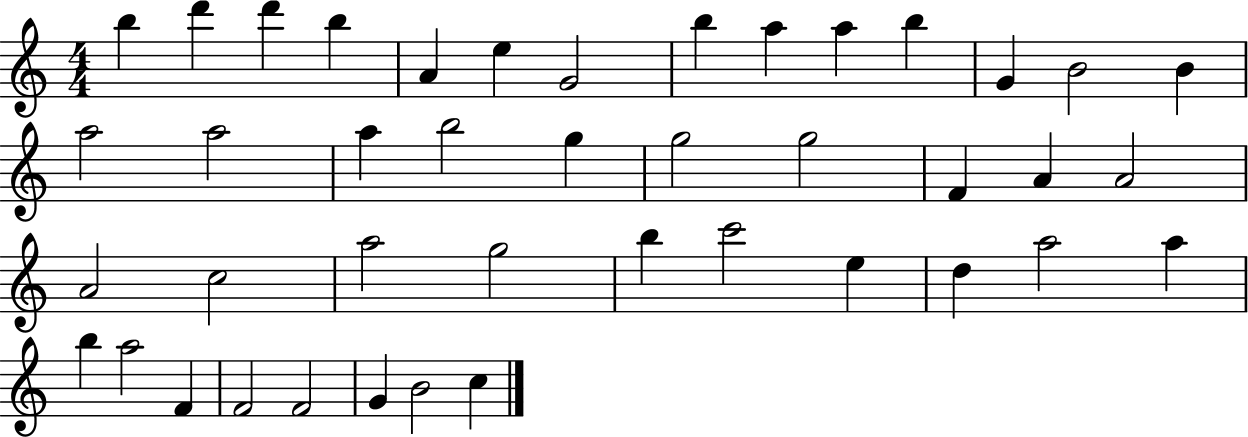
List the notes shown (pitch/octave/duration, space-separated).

B5/q D6/q D6/q B5/q A4/q E5/q G4/h B5/q A5/q A5/q B5/q G4/q B4/h B4/q A5/h A5/h A5/q B5/h G5/q G5/h G5/h F4/q A4/q A4/h A4/h C5/h A5/h G5/h B5/q C6/h E5/q D5/q A5/h A5/q B5/q A5/h F4/q F4/h F4/h G4/q B4/h C5/q